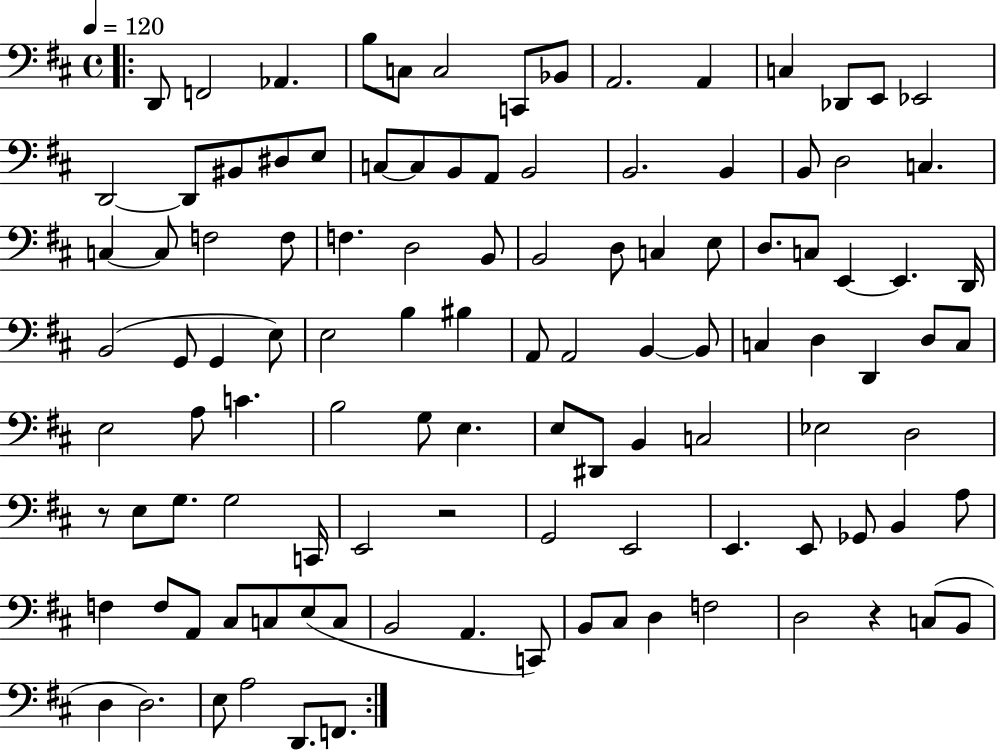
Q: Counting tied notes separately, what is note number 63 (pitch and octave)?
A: A3